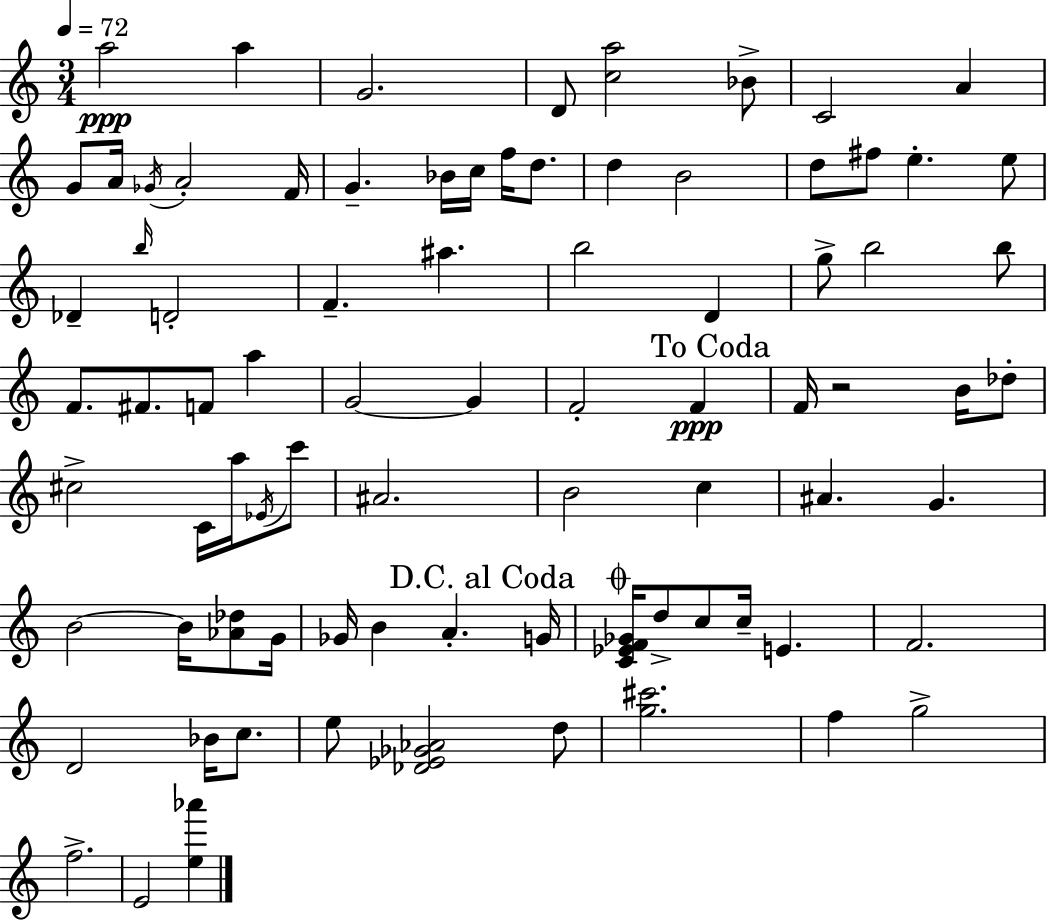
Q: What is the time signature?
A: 3/4